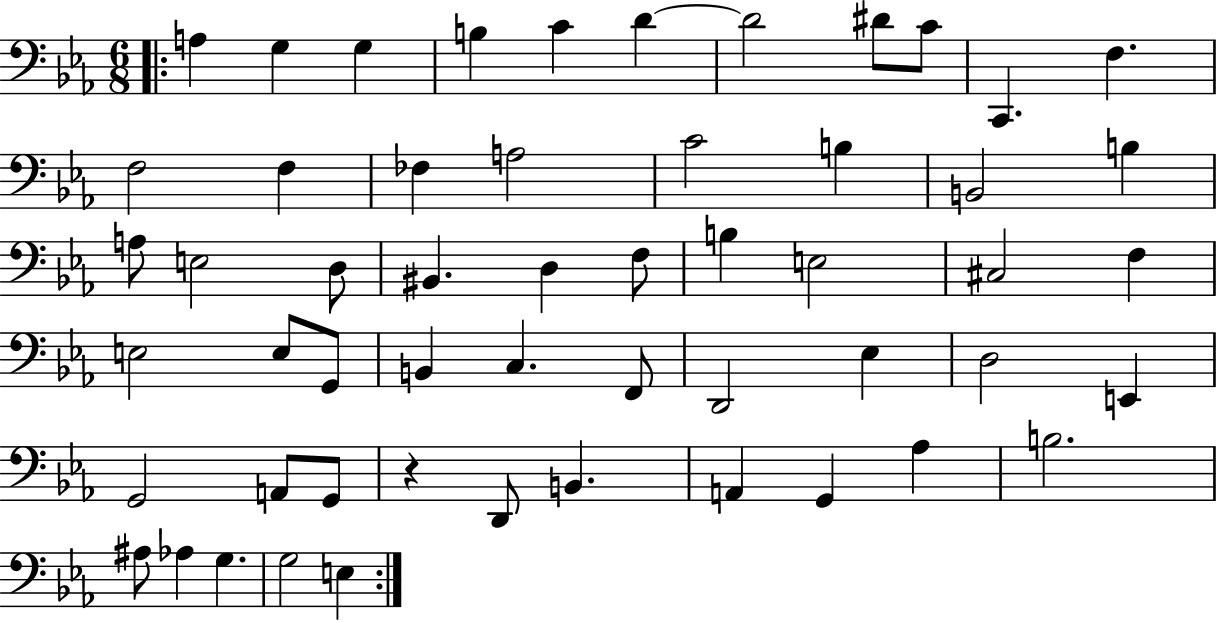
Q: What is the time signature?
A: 6/8